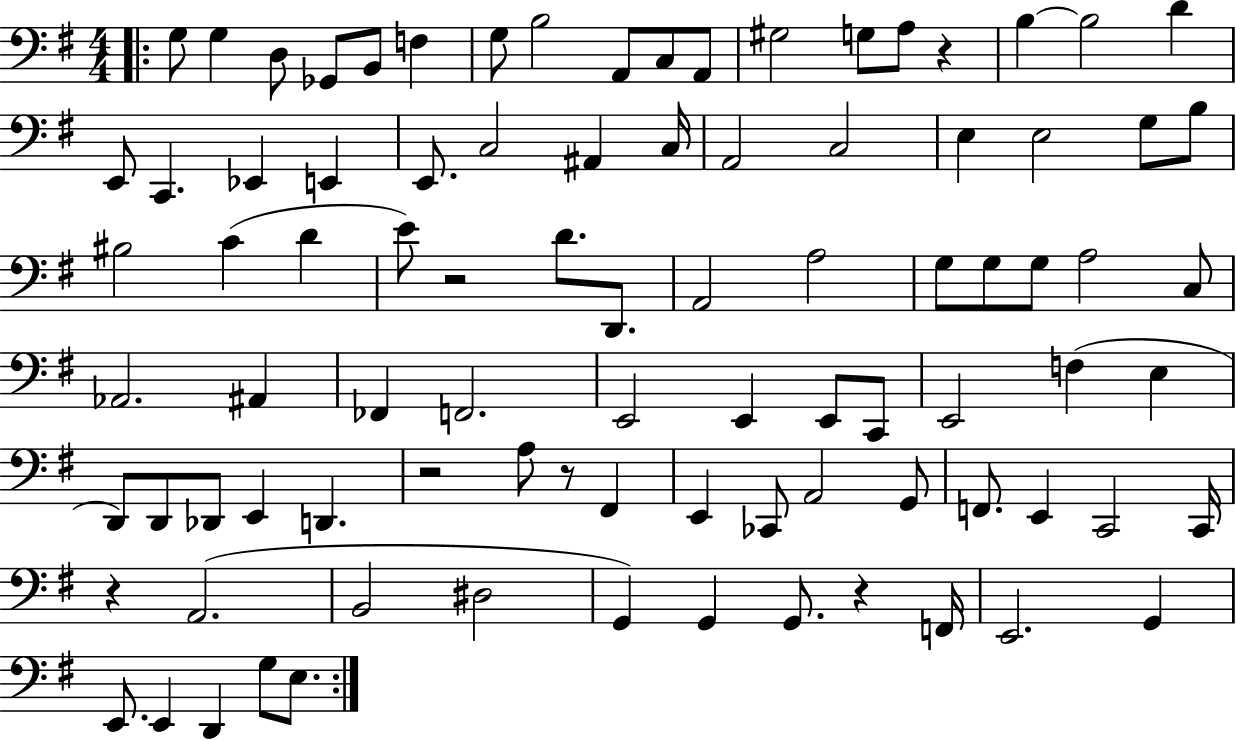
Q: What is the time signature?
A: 4/4